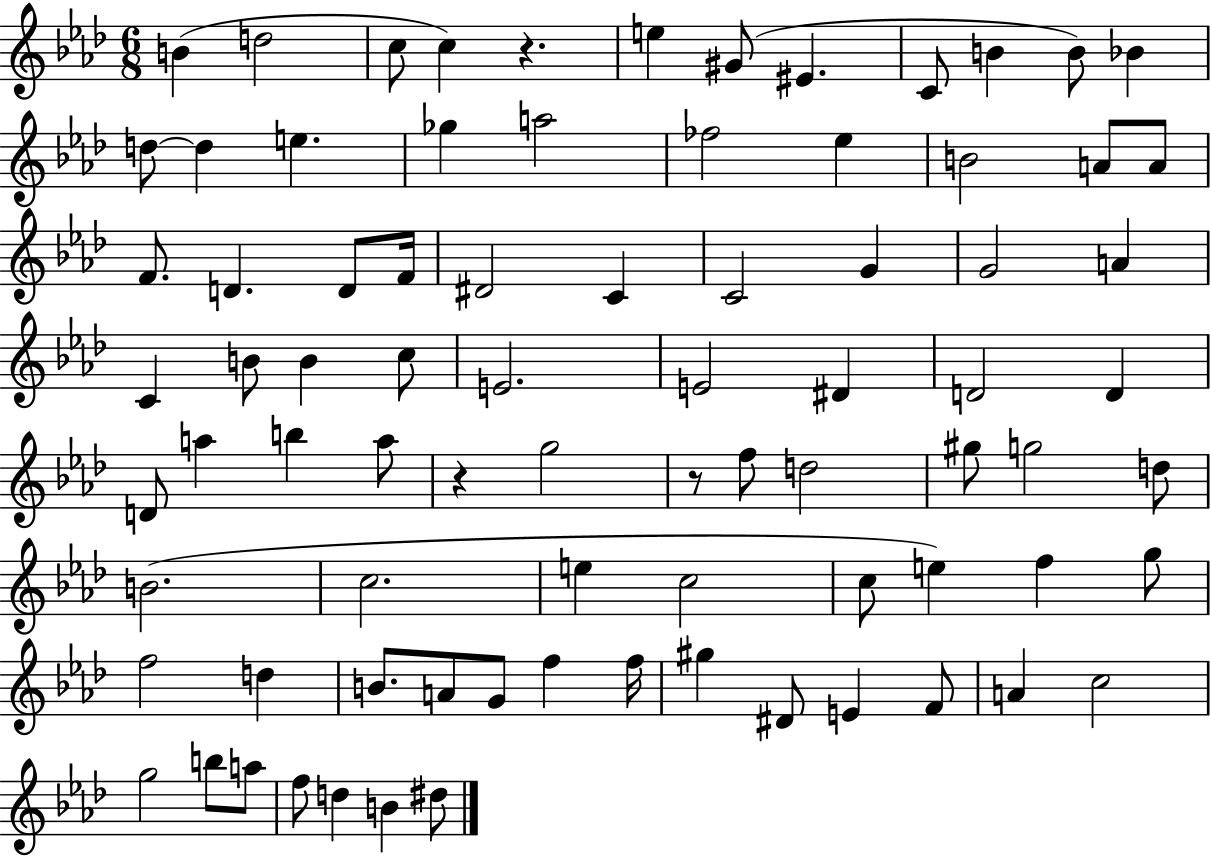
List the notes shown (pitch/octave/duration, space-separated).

B4/q D5/h C5/e C5/q R/q. E5/q G#4/e E#4/q. C4/e B4/q B4/e Bb4/q D5/e D5/q E5/q. Gb5/q A5/h Fb5/h Eb5/q B4/h A4/e A4/e F4/e. D4/q. D4/e F4/s D#4/h C4/q C4/h G4/q G4/h A4/q C4/q B4/e B4/q C5/e E4/h. E4/h D#4/q D4/h D4/q D4/e A5/q B5/q A5/e R/q G5/h R/e F5/e D5/h G#5/e G5/h D5/e B4/h. C5/h. E5/q C5/h C5/e E5/q F5/q G5/e F5/h D5/q B4/e. A4/e G4/e F5/q F5/s G#5/q D#4/e E4/q F4/e A4/q C5/h G5/h B5/e A5/e F5/e D5/q B4/q D#5/e